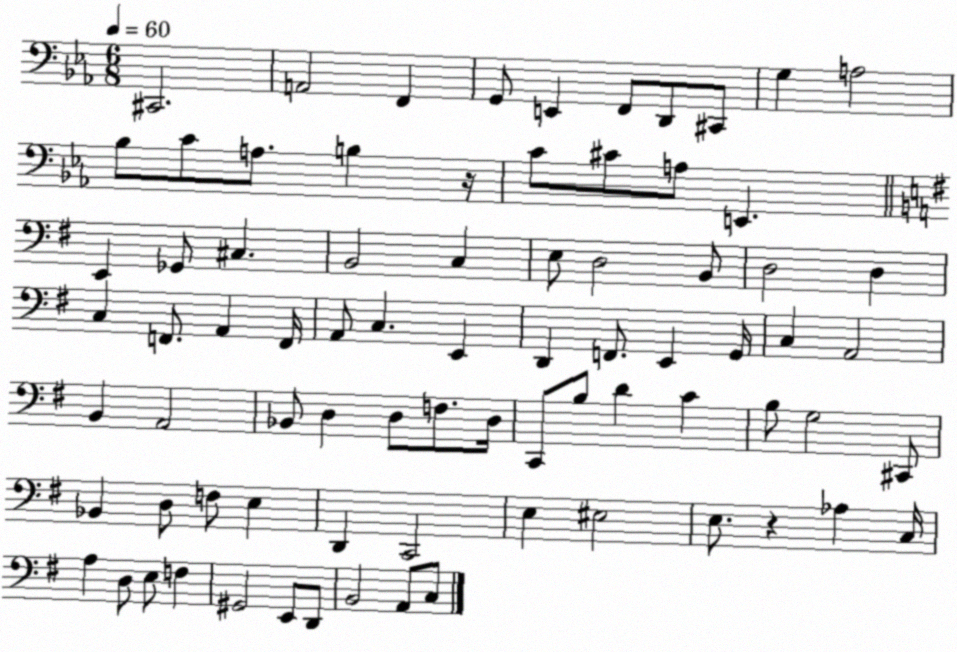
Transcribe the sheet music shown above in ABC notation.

X:1
T:
M:6/8
L:1/8
Q:1/4=60
K:Eb clef=bass
^C,,6 | =A,,4 F,,2 | G,, =E,,2 F,, D,, ^C,, | G,2 =A,4 |
B, C =A,3/2 =B,2 z/2 | C ^C =A, =E,,3 ||
K:Em clef=bass
E,,2 _G,, ^C,3 | B,,4 C,2 | E, D,4 B,, | D,4 D,2 |
C,2 =F,,3/2 A,,2 =F,,/2 | A,, C,3 E,,2 | D,,2 =F,,3/2 E,,2 G,,/2 | C,2 A,,4 |
B,,2 A,,4 | _B,, D,2 D, =F,3/2 D,/2 | C,, B, D2 C2 | B, G,4 ^C,, |
_B,,2 D, =F, E,2 | D,,2 C,,4 | E,2 ^E,4 | E,3/2 z2 _A,2 C,/2 |
A,2 D, E, =F,2 | ^G,,4 E,, D,, | B,,4 A,, C, |]